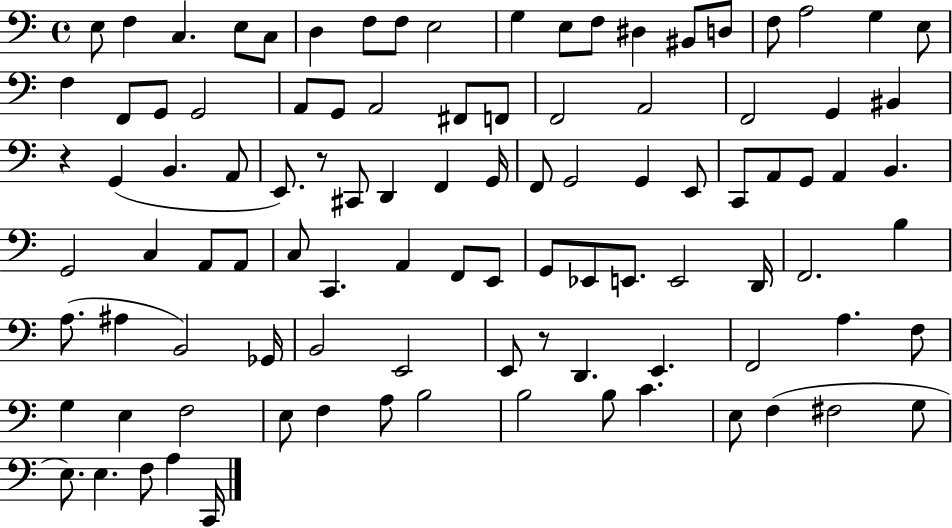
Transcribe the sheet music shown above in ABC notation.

X:1
T:
M:C
L:1/8
K:C clef=bass
E, F,2 C,3 E, C, | D,2 F, F, E,4 | G,2 E, F, ^D,2 ^B,, =D, | F, A,4 G,2 E, |
F,2 F,, G,, G,,4 | A,, G,, A,,4 ^F,, =F,, | F,,4 A,,4 | F,,4 G,,2 ^B,,2 |
z2 (G,,2 B,,3 A,, | E,,3/2) z ^C,, D,,2 F,,2 G,,/2 | F,, G,,4 G,,2 E,, | C,, A,, G,, A,,2 B,,3 |
G,,4 C,2 A,, A,, | C, C,,3 A,,2 F,, E,, | G,, _E,, =E,,3/2 =E,,4 D,,/2 | F,,6 B,2 |
(A,3/2 ^A,2 B,,4) _G,,/2 | B,,4 E,,4 | E,, z D,,3 E,,3 | F,,4 A,3 F, |
G,2 E,2 F,4 | E, F,2 A, B,4 | B,4 B, C3 | E, (F,2 ^F,4 G, |
E,3/2) E,3 F, A,2 C,,/2 |]